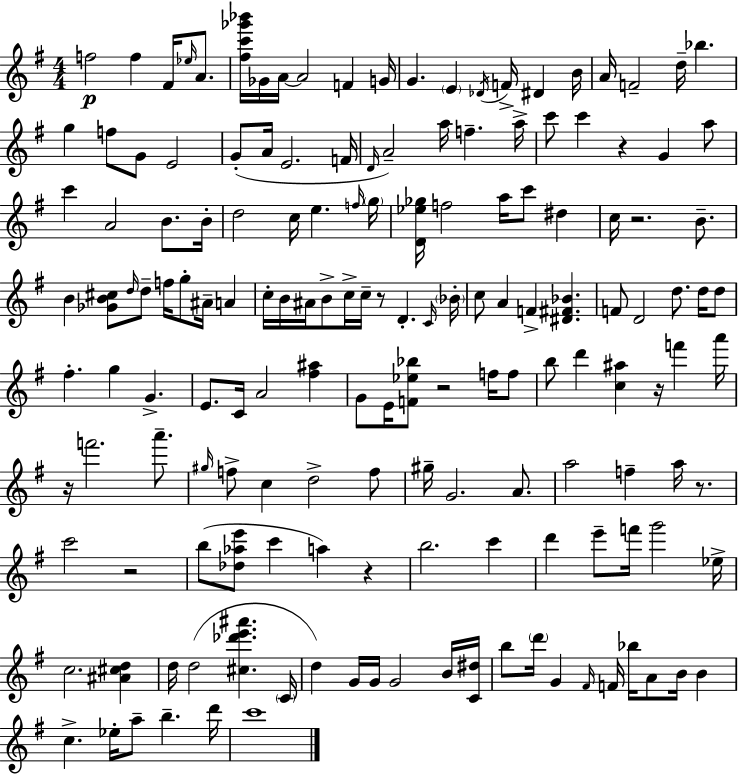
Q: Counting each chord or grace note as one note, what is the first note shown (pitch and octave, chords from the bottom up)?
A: F5